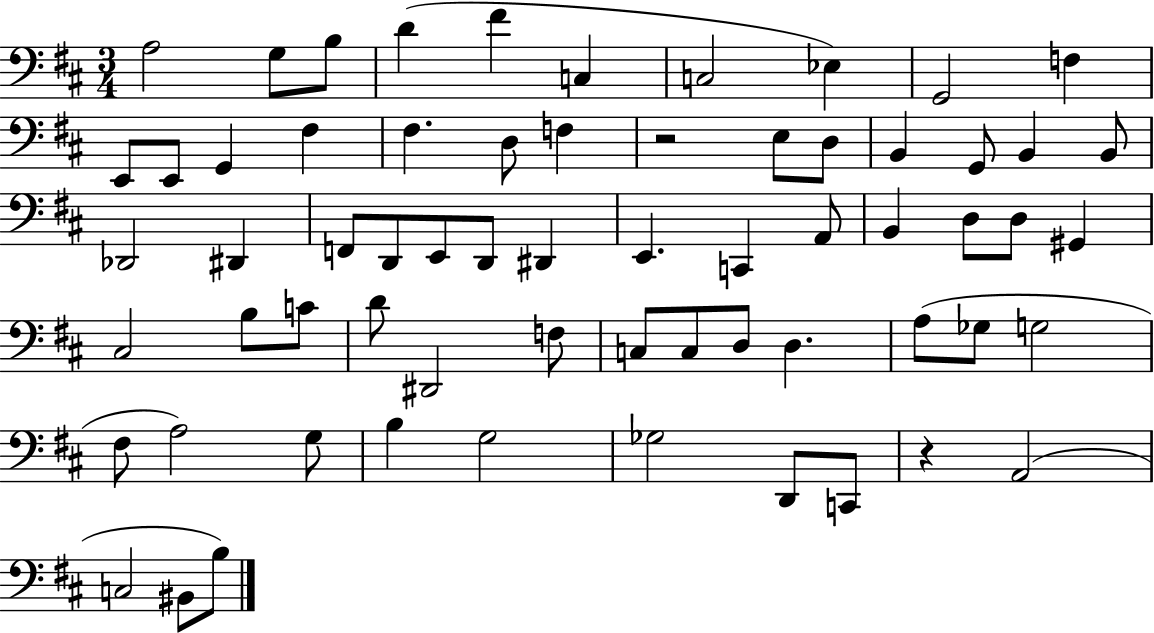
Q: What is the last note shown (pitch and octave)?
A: B3